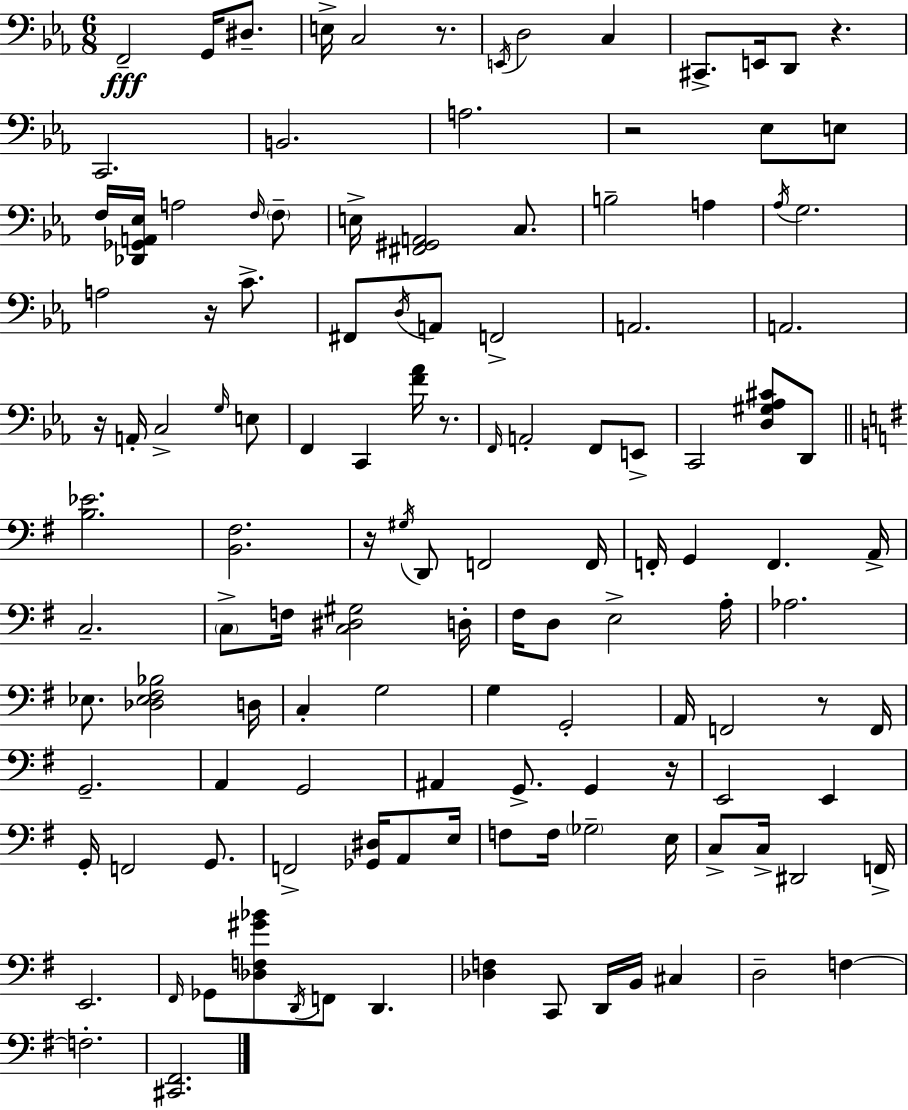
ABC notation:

X:1
T:
M:6/8
L:1/8
K:Eb clef=bass
!fff!!tenuto!F,,4 G,,/2 !tenuto!^D,3/2 | !accent!=E,/2 C,4 z3/2 | {/=E,,/2} D,4 C,2 | !accent!^C,,3/2 =E,,/2 D,, z3 |
C,,6 | =B,,6 | =A,6 | z4 E, =E, |
F,/2 [_D,,_G,,=A,,E,]/2 =A,4 {F,/2} !tenuto!F, | !accent!=E,/2 [^F,,^G,,=A,,]4 C,3/2 | !tenuto!=B,4 =A,2 | {/A,/2} G,6 |
=A,4 z/2 !accent!C3/2 | ^F,, {/D,/2} =A,, !accent!=F,,4 | =A,,6 | =A,,6 |
z/2 .=A,,/2 !accent!C,4 {G,/2} =E, | F,,2 C,,2 [FA]/2 z3/2 | {F,,/2} .=A,,4 F,, !accent!=E,, | C,,4 [D,^G,A,^C] D,, ||
K:G clef=bass
[B,_E]6 | [B,,F,]6 | z/2 {/^G,/2} D,, =F,,4 =F,,/2 | .=F,,/2 G,,2 =F,,3 !accent!A,,/2 |
!tenuto!C,6 | !accent!C, =F,/2 [C,^D,^G,]4 .=D,/2 | F,/2 D, !accent!E,4 .A,/2 | _A,6 |
_E,3/2 [_D,_E,F,_B,]4 =D,/2 | .C,2 G,4 | G,2 .G,,4 | A,,/2 =F,,4 z =F,,/2 |
!tenuto!G,,6 | A,,2 G,,4 | ^A,,2 !accent!G,,3/2 G,,2 z/2 | E,,4 E,,2 |
.G,,/2 =F,,4 G,,3/2 | !accent!=F,,4 [_G,,^D,]/2 A,, E,/2 | =F, =F,/2 !tenuto!_G,4 E,/2 | !accent!C, !accent!C,/2 ^D,,4 !accent!=F,,/2 |
E,,6 | {F,,/2} _G,, [_D,=F,^G_B] {/=D,,/2} =F,, =D,,3 | [_D,=F,]2 C,, =D,,/2 B,,/2 ^C,2 | !tenuto!D,4 =F,2- |
.=F,6 | [^C,,F,,]6 |]